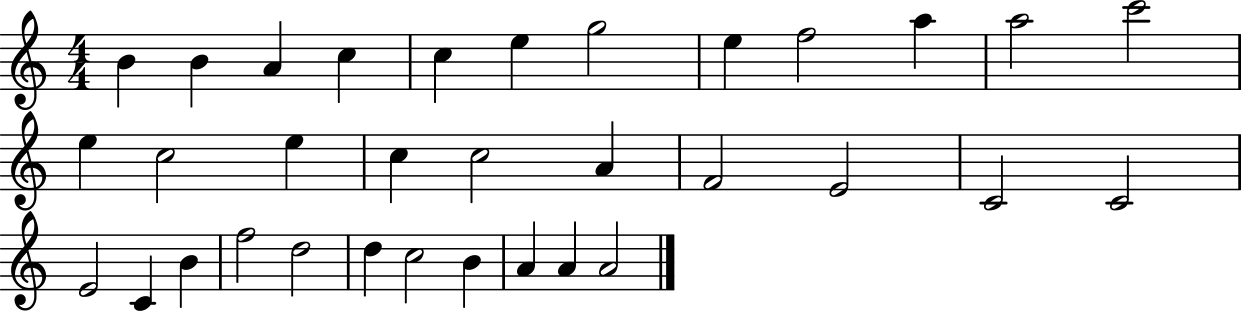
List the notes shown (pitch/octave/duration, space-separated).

B4/q B4/q A4/q C5/q C5/q E5/q G5/h E5/q F5/h A5/q A5/h C6/h E5/q C5/h E5/q C5/q C5/h A4/q F4/h E4/h C4/h C4/h E4/h C4/q B4/q F5/h D5/h D5/q C5/h B4/q A4/q A4/q A4/h